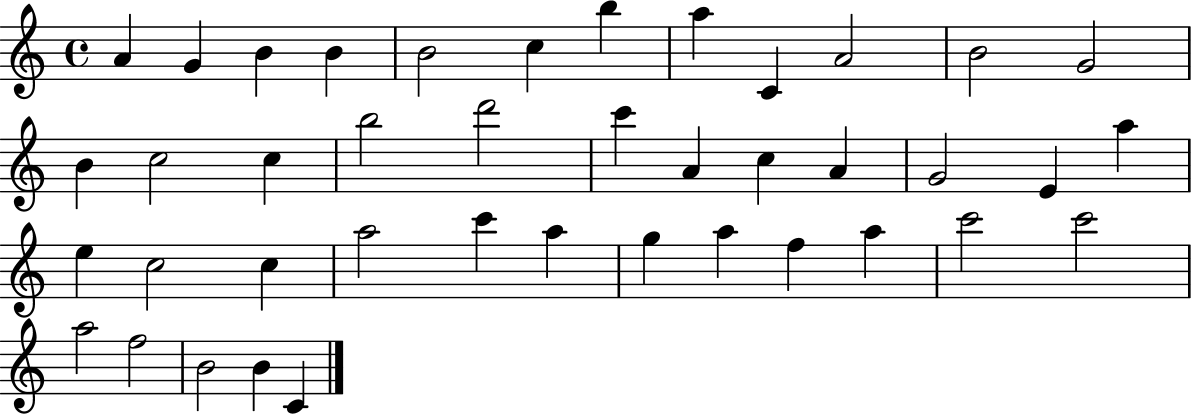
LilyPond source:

{
  \clef treble
  \time 4/4
  \defaultTimeSignature
  \key c \major
  a'4 g'4 b'4 b'4 | b'2 c''4 b''4 | a''4 c'4 a'2 | b'2 g'2 | \break b'4 c''2 c''4 | b''2 d'''2 | c'''4 a'4 c''4 a'4 | g'2 e'4 a''4 | \break e''4 c''2 c''4 | a''2 c'''4 a''4 | g''4 a''4 f''4 a''4 | c'''2 c'''2 | \break a''2 f''2 | b'2 b'4 c'4 | \bar "|."
}